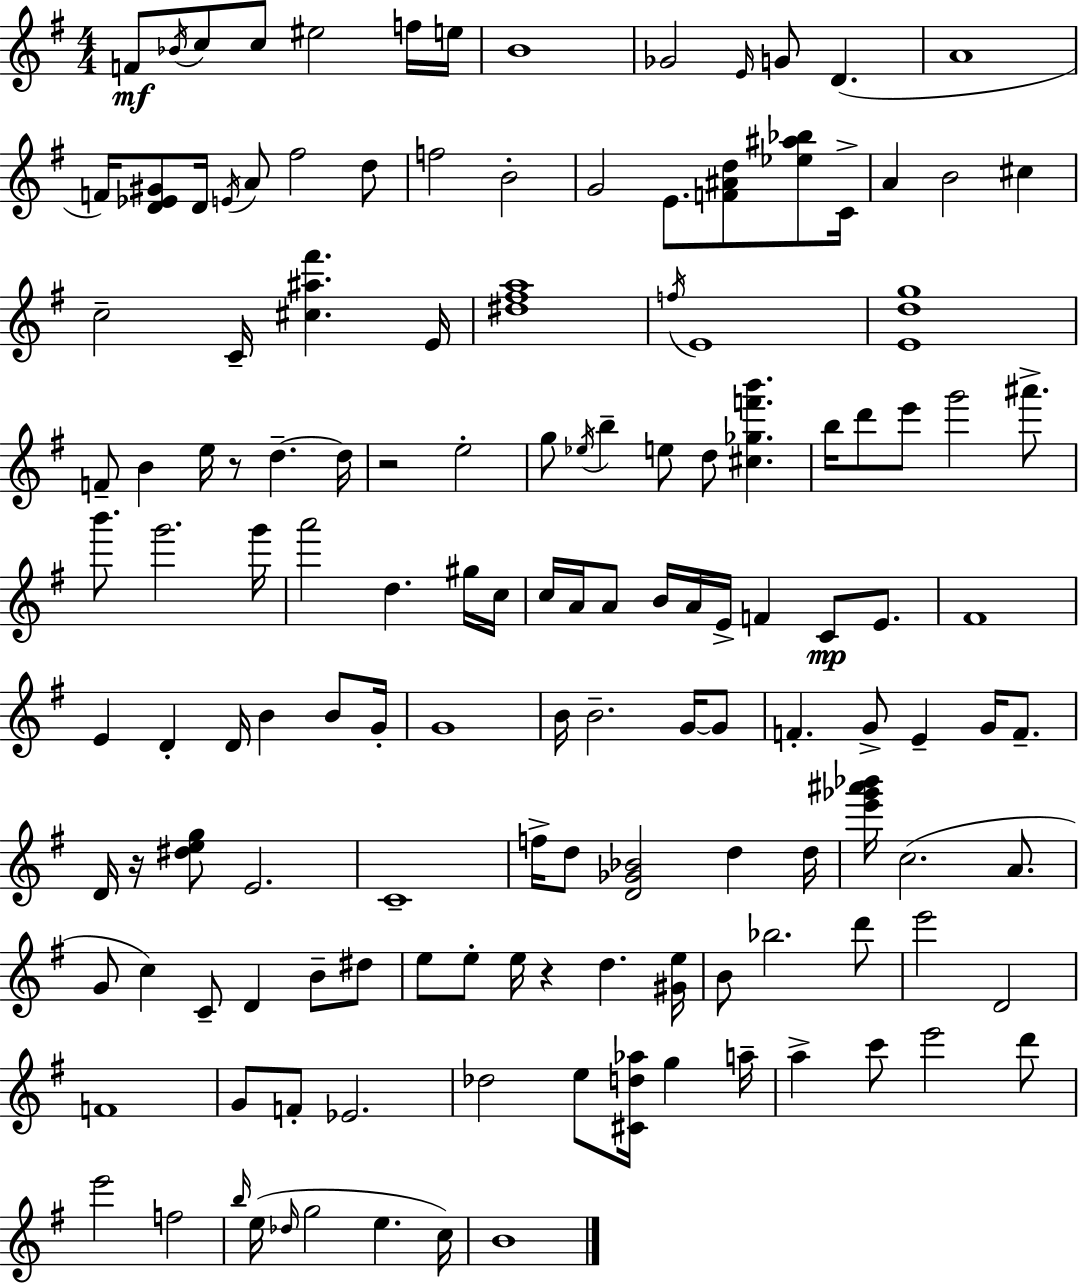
F4/e {Bb4/s} C5/e C5/e E#5/h F5/s E5/s B4/w Gb4/h {E4/s} G4/e D4/q. A4/w F4/s [D4,Eb4,G#4]/e D4/s {E4/s} A4/e F#5/h D5/e F5/h B4/h G4/h E4/e. [F4,A#4,D5]/e [Eb5,A#5,Bb5]/e C4/s A4/q B4/h C#5/q C5/h C4/s [C#5,A#5,F#6]/q. E4/s [D#5,F#5,A5]/w {F5/s} E4/w [E4,D5,G5]/w F4/e B4/q E5/s R/e D5/q. D5/s R/h E5/h G5/e {Eb5/s} B5/q E5/e D5/e [C#5,Gb5,F6,B6]/q. B5/s D6/e E6/e G6/h A#6/e. B6/e. G6/h. G6/s A6/h D5/q. G#5/s C5/s C5/s A4/s A4/e B4/s A4/s E4/s F4/q C4/e E4/e. F#4/w E4/q D4/q D4/s B4/q B4/e G4/s G4/w B4/s B4/h. G4/s G4/e F4/q. G4/e E4/q G4/s F4/e. D4/s R/s [D#5,E5,G5]/e E4/h. C4/w F5/s D5/e [D4,Gb4,Bb4]/h D5/q D5/s [E6,Gb6,A#6,Bb6]/s C5/h. A4/e. G4/e C5/q C4/e D4/q B4/e D#5/e E5/e E5/e E5/s R/q D5/q. [G#4,E5]/s B4/e Bb5/h. D6/e E6/h D4/h F4/w G4/e F4/e Eb4/h. Db5/h E5/e [C#4,D5,Ab5]/s G5/q A5/s A5/q C6/e E6/h D6/e E6/h F5/h {B5/s} E5/s {Db5/s} G5/h E5/q. C5/s B4/w